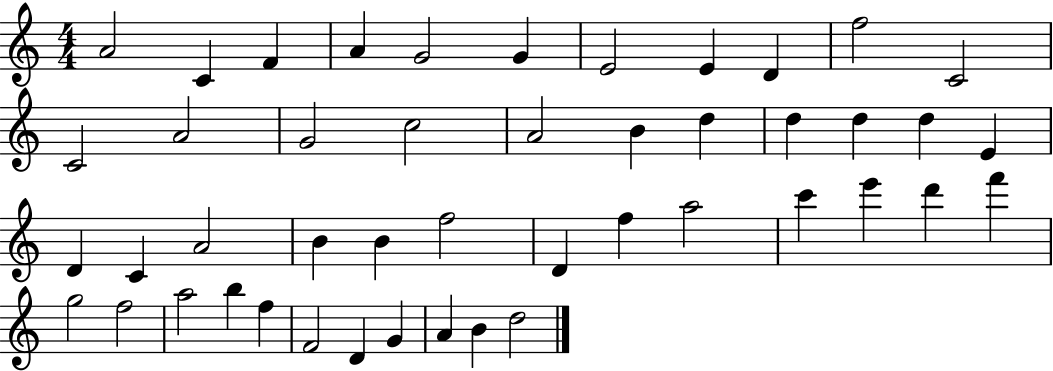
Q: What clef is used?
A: treble